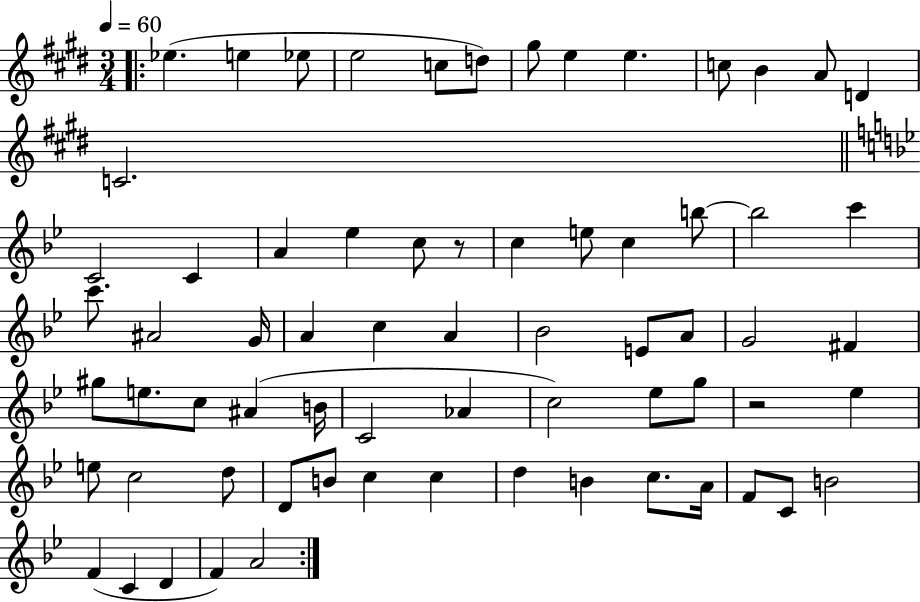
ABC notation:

X:1
T:
M:3/4
L:1/8
Q:1/4=60
K:E
|: (_e3 =e2 _e | e4 =c =d) | g e2 e3 | =c B2 A =D2 |
=C6 ||
K:Bb
C4 C2 | A2 e2 c z | c2 =e c2 =b- | =b4 c'2 |
c'3/2 ^A4 G/2 | A2 c2 A2 | B4 =E A | G4 ^F2 |
^g =e3/2 c (^A2 =B/2 | C4 _A2 | c4) e g | z4 e2 |
=e c4 d | D =B c2 c2 | d2 =B2 c3/2 A/2 | F C =B4 |
(F2 C2 D2 | F2) A4 :|